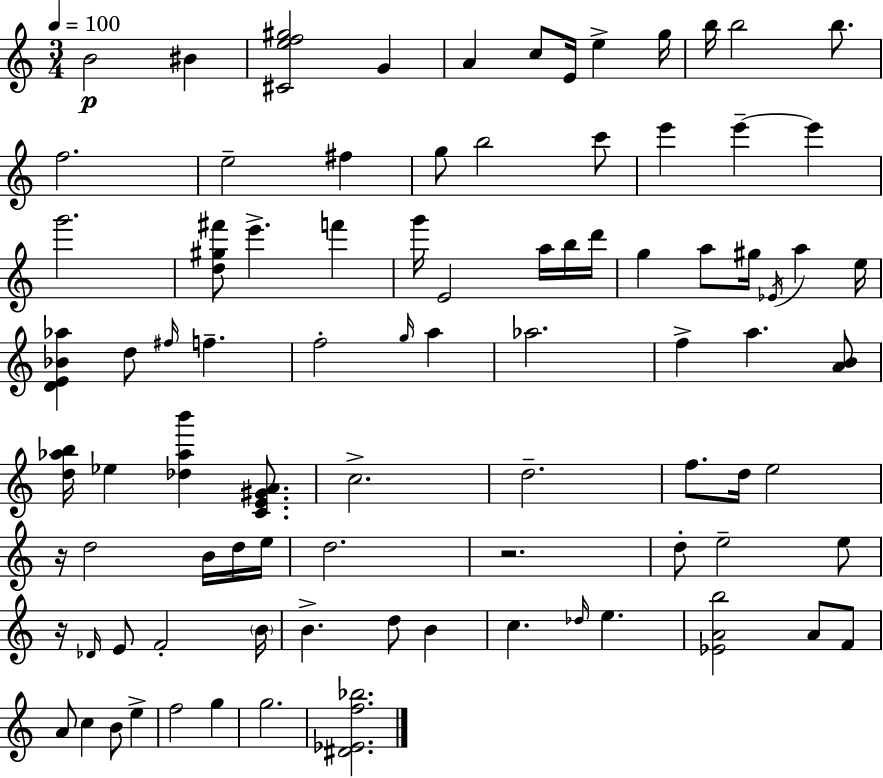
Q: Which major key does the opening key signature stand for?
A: C major